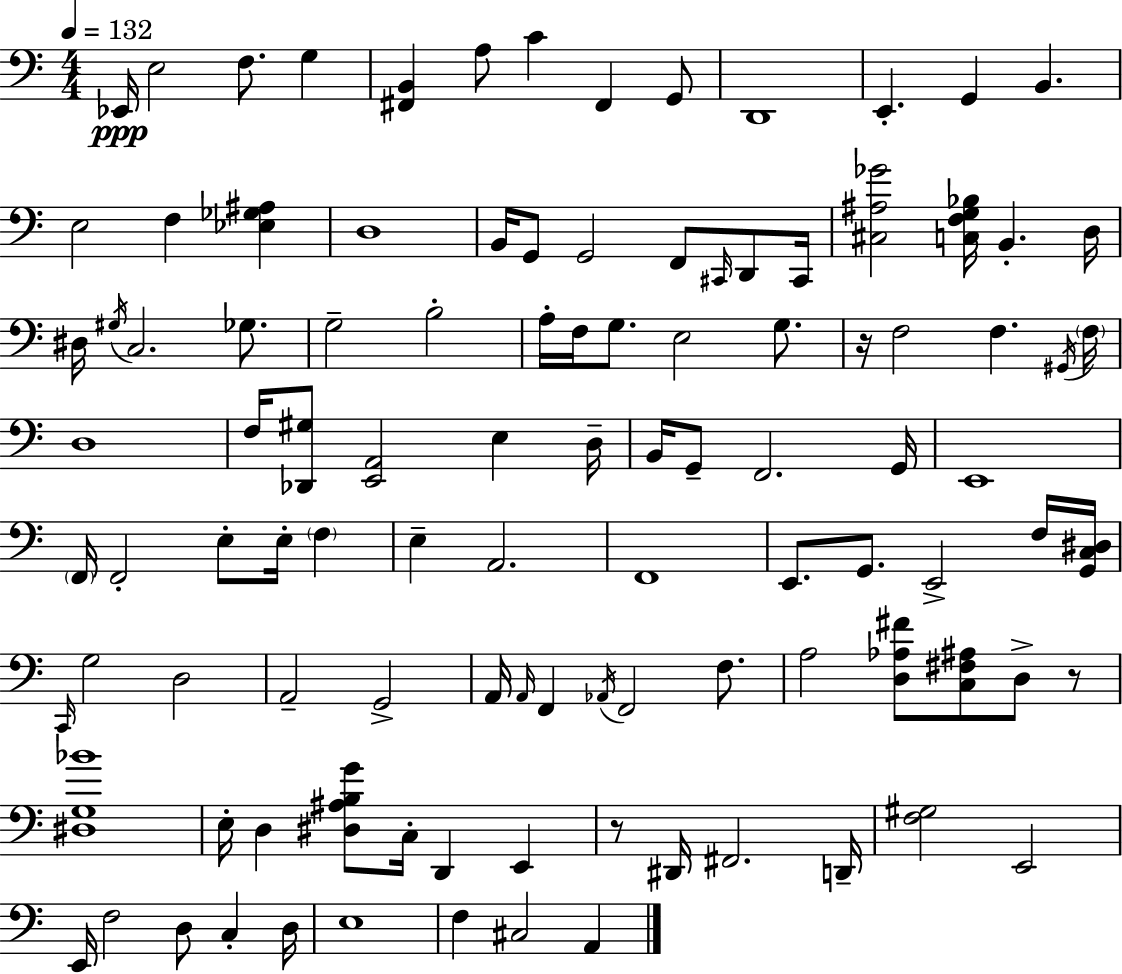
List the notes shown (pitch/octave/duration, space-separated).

Eb2/s E3/h F3/e. G3/q [F#2,B2]/q A3/e C4/q F#2/q G2/e D2/w E2/q. G2/q B2/q. E3/h F3/q [Eb3,Gb3,A#3]/q D3/w B2/s G2/e G2/h F2/e {C#2/s} D2/e C#2/s [C#3,A#3,Gb4]/h [C3,F3,G3,Bb3]/s B2/q. D3/s D#3/s {G#3/s} C3/h. Gb3/e. G3/h B3/h A3/s F3/s G3/e. E3/h G3/e. R/s F3/h F3/q. {G#2/s} F3/s D3/w F3/s [Db2,G#3]/e [E2,A2]/h E3/q D3/s B2/s G2/e F2/h. G2/s E2/w F2/s F2/h E3/e E3/s F3/q E3/q A2/h. F2/w E2/e. G2/e. E2/h F3/s [G2,C3,D#3]/s {C2/s} G3/h D3/h A2/h G2/h A2/s {A2/s} F2/q {Ab2/s} F2/h F3/e. A3/h [D3,Ab3,F#4]/e [C3,F#3,A#3]/e D3/e R/e [D#3,G3,Bb4]/w E3/s D3/q [D#3,A#3,B3,G4]/e C3/s D2/q E2/q R/e D#2/s F#2/h. D2/s [F3,G#3]/h E2/h E2/s F3/h D3/e C3/q D3/s E3/w F3/q C#3/h A2/q